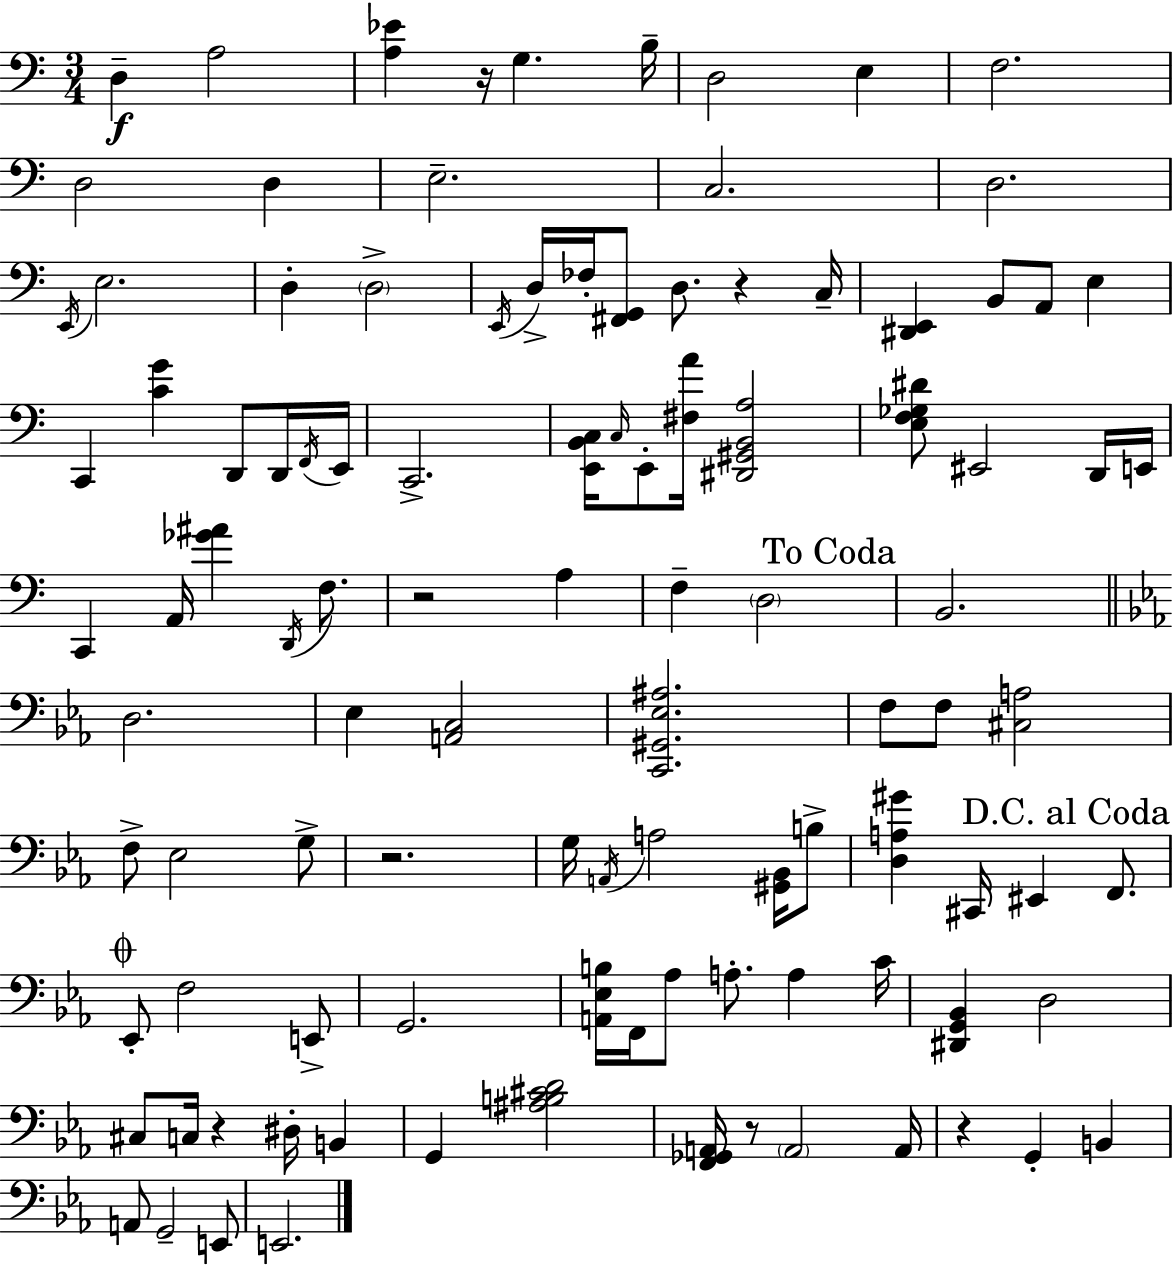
D3/q A3/h [A3,Eb4]/q R/s G3/q. B3/s D3/h E3/q F3/h. D3/h D3/q E3/h. C3/h. D3/h. {E2/s} E3/h. D3/q D3/h {E2/s} D3/s Fb3/s [F#2,G2]/e D3/e. R/q C3/s [D#2,E2]/q B2/e A2/e E3/q C2/q [C4,G4]/q D2/e D2/s {F2/s} E2/s C2/h. [E2,B2,C3]/s {C3/s} E2/e [F#3,A4]/s [D#2,G#2,B2,A3]/h [E3,F3,Gb3,D#4]/e E#2/h D2/s E2/s C2/q A2/s [Gb4,A#4]/q {D2/s} F3/e. R/h A3/q F3/q D3/h B2/h. D3/h. Eb3/q [A2,C3]/h [C2,G#2,Eb3,A#3]/h. F3/e F3/e [C#3,A3]/h F3/e Eb3/h G3/e R/h. G3/s {A2/s} A3/h [G#2,Bb2]/s B3/e [D3,A3,G#4]/q C#2/s E#2/q F2/e. Eb2/e F3/h E2/e G2/h. [A2,Eb3,B3]/s F2/s Ab3/e A3/e. A3/q C4/s [D#2,G2,Bb2]/q D3/h C#3/e C3/s R/q D#3/s B2/q G2/q [A#3,B3,C#4,D4]/h [F2,Gb2,A2]/s R/e A2/h A2/s R/q G2/q B2/q A2/e G2/h E2/e E2/h.